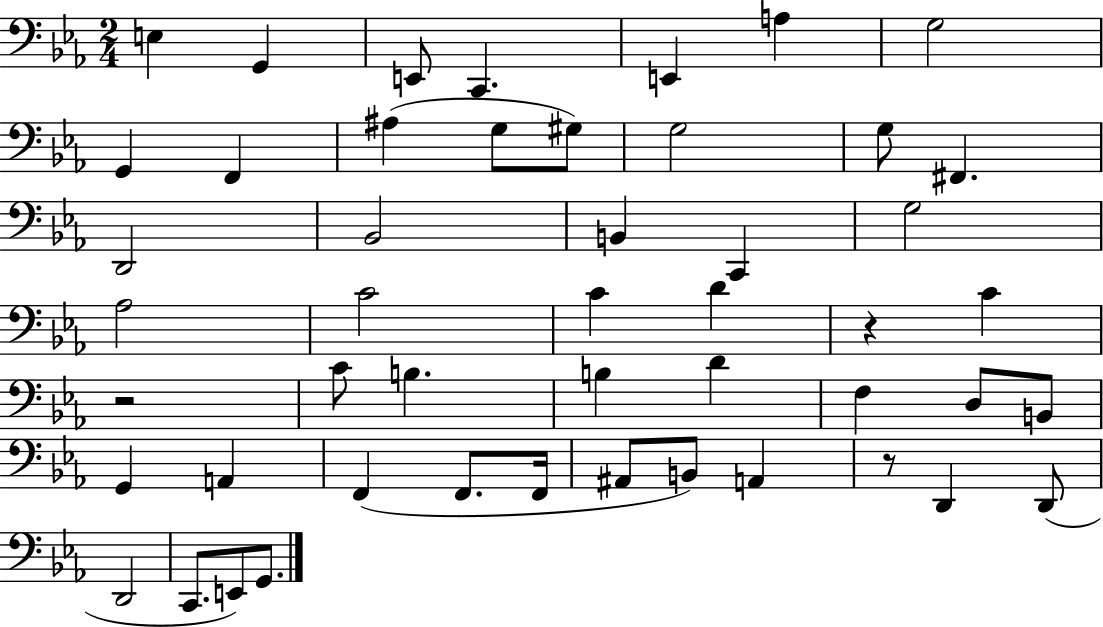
{
  \clef bass
  \numericTimeSignature
  \time 2/4
  \key ees \major
  e4 g,4 | e,8 c,4. | e,4 a4 | g2 | \break g,4 f,4 | ais4( g8 gis8) | g2 | g8 fis,4. | \break d,2 | bes,2 | b,4 c,4 | g2 | \break aes2 | c'2 | c'4 d'4 | r4 c'4 | \break r2 | c'8 b4. | b4 d'4 | f4 d8 b,8 | \break g,4 a,4 | f,4( f,8. f,16 | ais,8 b,8) a,4 | r8 d,4 d,8( | \break d,2 | c,8. e,8) g,8. | \bar "|."
}